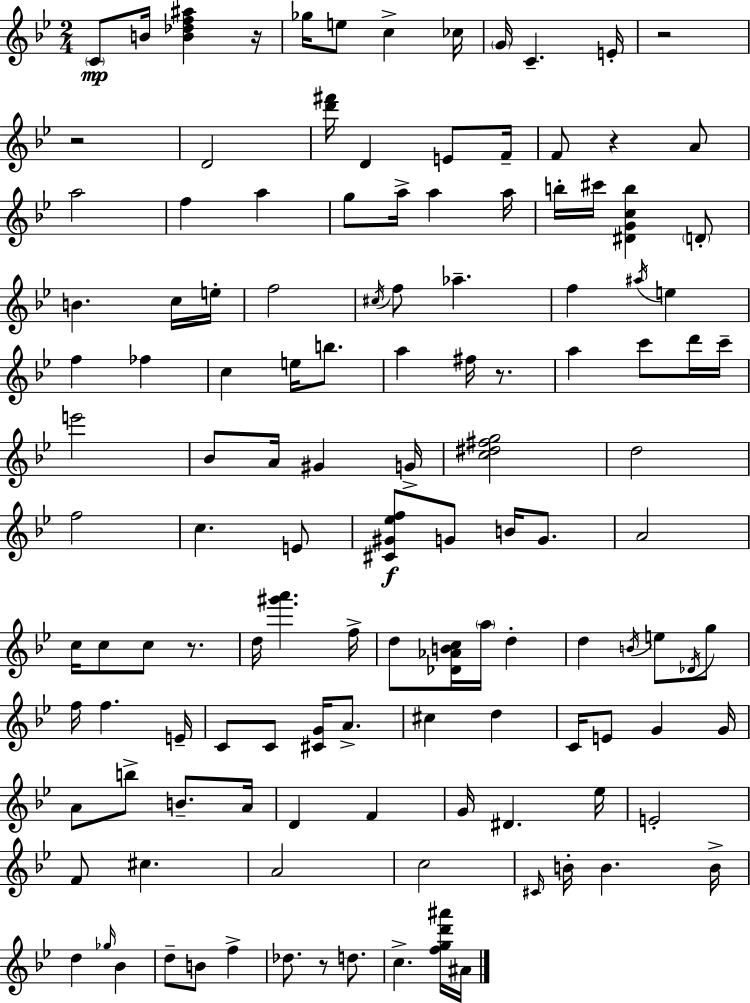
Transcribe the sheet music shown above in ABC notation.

X:1
T:
M:2/4
L:1/8
K:Bb
!mp!C =B/2 [=B_df^a]2 z/2 | _g/2 =e !accent!c2 _c/2 | G/2 !tenuto!C3 .=E/2 | z4 |
z4 | D4 | [d'^f']/2 D2 =E !tenuto!=F/2 | F z2 A |
a4 | f2 a2 | g !accent!a/2 a2 a/2 | .=b/2 ^c'/2 [^DG=c=b]2 .=D |
=B3 c/2 .=e/2 | f4 | {/^c/2} f !tenuto!_a3 | f2 {/^a/2} =e2 |
f2 _f2 | c2 =e/2 =b3/2 | a2 ^f/2 z3/2 | a2 c' d'/2 !tenuto!c'/2 |
=e'4 | B A/2 ^G2 !accent!=G/2 | [c^d^fg]4 | d4 |
f4 | c3 =E | !f![^C^Gef] =G =B/2 =G3/2 | A4 |
c/2 c c z3/2 | d/2 [^g'a']3 !accent!f/2 | d [_D_A=Bc]/2 =a/2 .=d2 | d2 {/=B/2} =e {/_D/2} g |
f/2 f3 !tenuto!=E/2 | C C [^CG]/2 !accent!A3/2 | ^c2 d2 | C/2 =E G2 G/2 |
A !accent!=b !tenuto!=B3/2 A/2 | D2 F2 | G/2 ^D3 e/2 | .=E4 |
F ^c3 | A4 | c4 | {^C/2} .=B/2 =B3 !accent!=B/2 |
d2 {_g/2} B2 | !tenuto!d =B !accent!f2 | _d3/2 z =d3/2 | !accent!c3 [fgd'^a']/2 ^A/2 |]